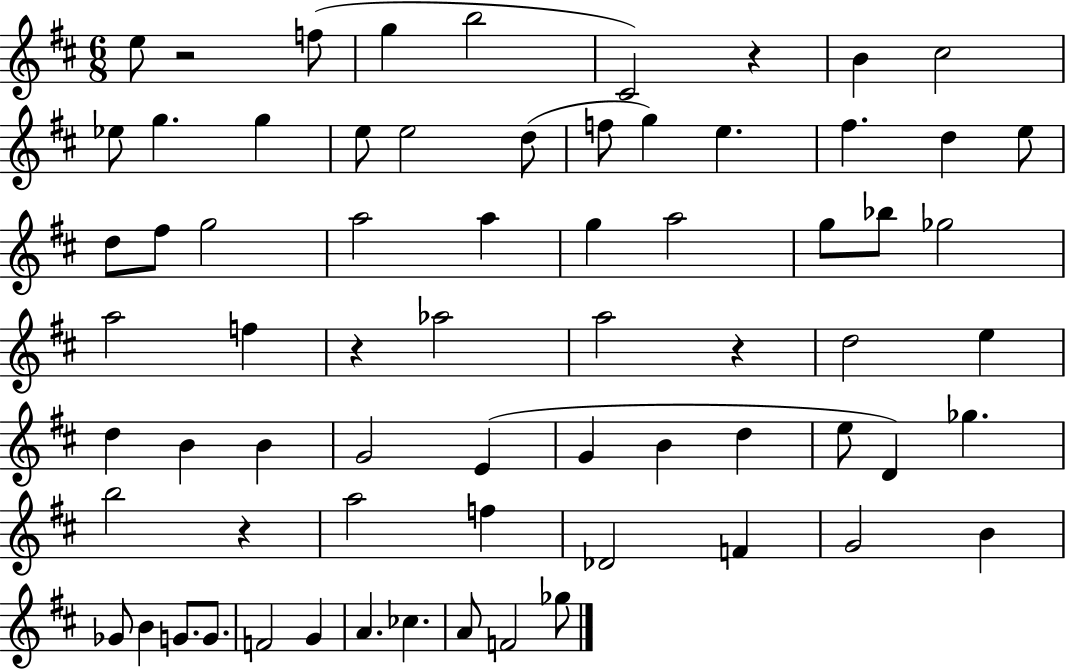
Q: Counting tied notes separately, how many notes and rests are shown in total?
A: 69